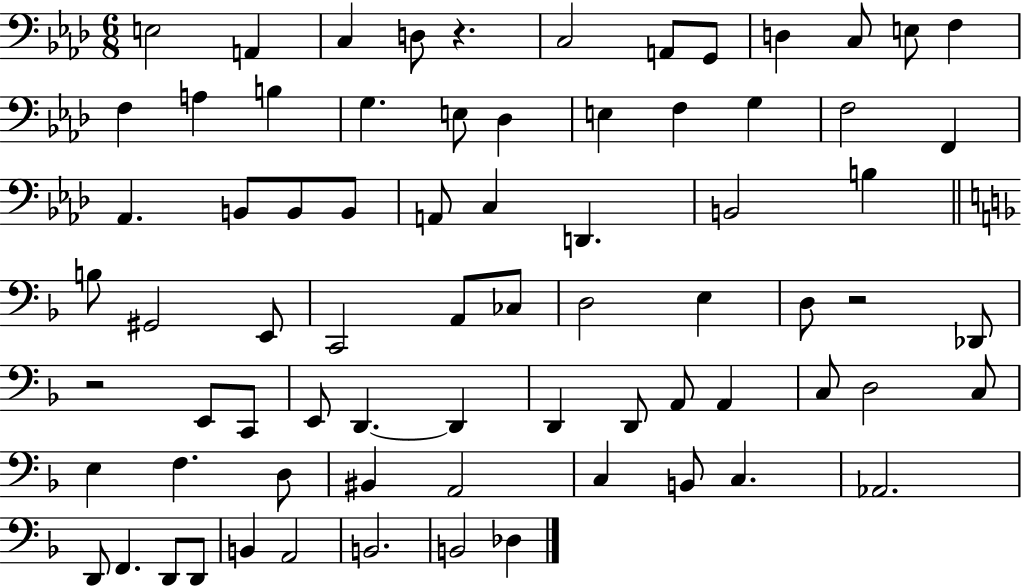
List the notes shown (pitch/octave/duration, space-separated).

E3/h A2/q C3/q D3/e R/q. C3/h A2/e G2/e D3/q C3/e E3/e F3/q F3/q A3/q B3/q G3/q. E3/e Db3/q E3/q F3/q G3/q F3/h F2/q Ab2/q. B2/e B2/e B2/e A2/e C3/q D2/q. B2/h B3/q B3/e G#2/h E2/e C2/h A2/e Cb3/e D3/h E3/q D3/e R/h Db2/e R/h E2/e C2/e E2/e D2/q. D2/q D2/q D2/e A2/e A2/q C3/e D3/h C3/e E3/q F3/q. D3/e B#2/q A2/h C3/q B2/e C3/q. Ab2/h. D2/e F2/q. D2/e D2/e B2/q A2/h B2/h. B2/h Db3/q